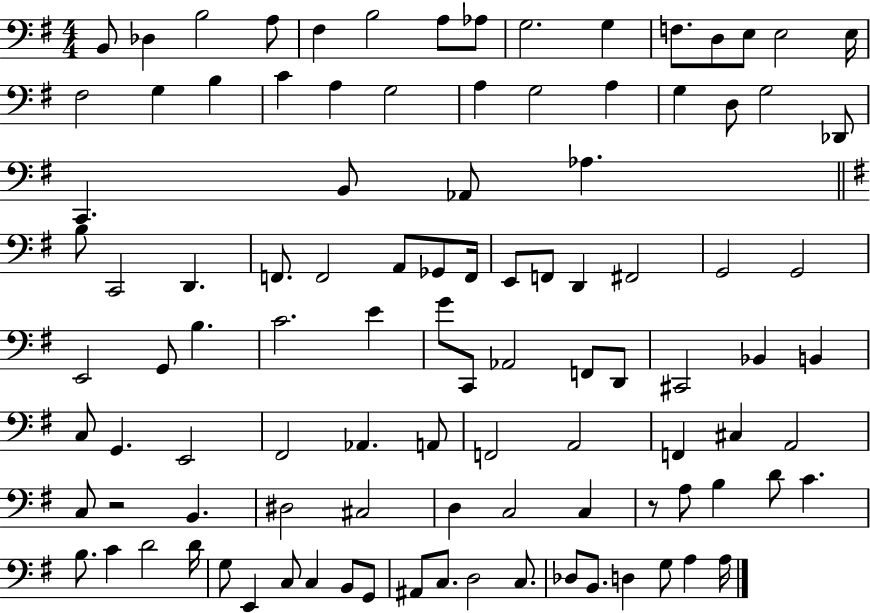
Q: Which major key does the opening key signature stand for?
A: G major